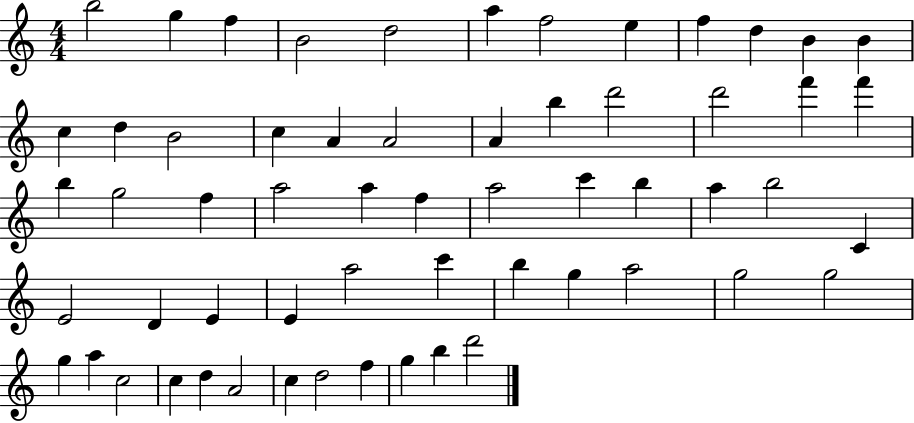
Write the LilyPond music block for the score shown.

{
  \clef treble
  \numericTimeSignature
  \time 4/4
  \key c \major
  b''2 g''4 f''4 | b'2 d''2 | a''4 f''2 e''4 | f''4 d''4 b'4 b'4 | \break c''4 d''4 b'2 | c''4 a'4 a'2 | a'4 b''4 d'''2 | d'''2 f'''4 f'''4 | \break b''4 g''2 f''4 | a''2 a''4 f''4 | a''2 c'''4 b''4 | a''4 b''2 c'4 | \break e'2 d'4 e'4 | e'4 a''2 c'''4 | b''4 g''4 a''2 | g''2 g''2 | \break g''4 a''4 c''2 | c''4 d''4 a'2 | c''4 d''2 f''4 | g''4 b''4 d'''2 | \break \bar "|."
}